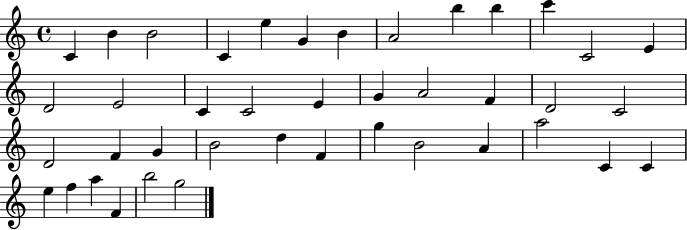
{
  \clef treble
  \time 4/4
  \defaultTimeSignature
  \key c \major
  c'4 b'4 b'2 | c'4 e''4 g'4 b'4 | a'2 b''4 b''4 | c'''4 c'2 e'4 | \break d'2 e'2 | c'4 c'2 e'4 | g'4 a'2 f'4 | d'2 c'2 | \break d'2 f'4 g'4 | b'2 d''4 f'4 | g''4 b'2 a'4 | a''2 c'4 c'4 | \break e''4 f''4 a''4 f'4 | b''2 g''2 | \bar "|."
}